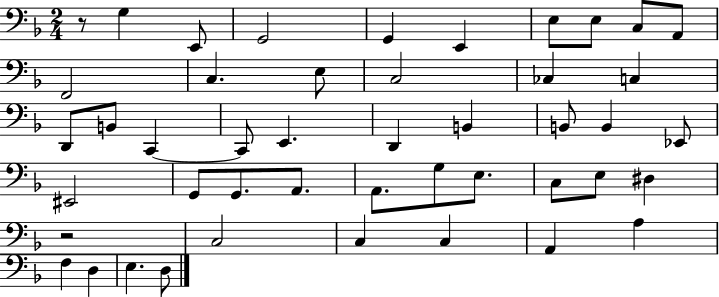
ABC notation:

X:1
T:
M:2/4
L:1/8
K:F clef=bass
z G,2 E,, | G,,4 | G,,2 E,,2 | E, E, C, A,, |
F,,4 | C,3 E, | C,4 | _C,2 =C,2 |
D,, =B,, C,,2- | C,, E,,3 | D,,2 =B,,2 | =B,, =B,,2 _E,, |
^E,,4 | G,, G,,3/2 A,,3/2 | A,,3/2 G, E,3/2 | C, E, ^D,2 |
z4 | C,4 | C,2 C,2 | A,,2 A,2 |
F,2 D,2 | E,3 D, |]